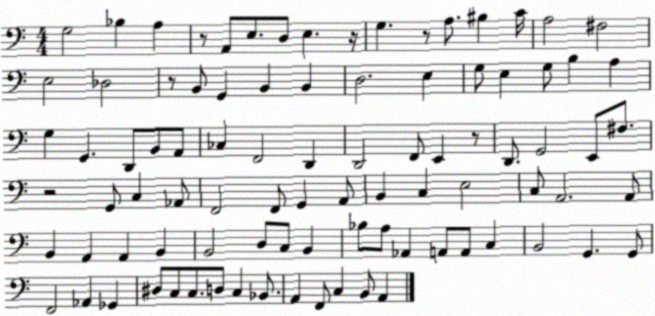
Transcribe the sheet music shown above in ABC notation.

X:1
T:
M:4/4
L:1/8
K:C clef=bass
G,4 _B,2 A,2 | z A,, E,3/2 D, E,3 z/2 | G,3 z A,3/2 ^B,2 C/2 | A,4 ^F,4 |
E,4 _D,4 | z B,, G,,2 B,,2 B,,2 | D,6 E,2 | G, E,2 G, B,2 A,2 |
G,2 G,,3 D,, B,, A,, | _C,2 F,,4 D,,2 | D,,4 F,, E,,2 z | D,,3/2 G,,4 E,, ^F,3/2 |
z4 G,, C,2 _A,, | F,,4 F,, G,,2 A,, | B,,2 C,2 E,4 | C, A,,6 A,, |
B,,2 A,,2 A,,2 B,,2 | B,,4 D, C, B,,2 | _B, A, _A,,2 =A,, =A,, C,2 | B,,4 G,,3 G,, |
F,,4 _A,,2 _G,,2 | ^D, C, C,3/2 =D, C,2 _B,,3/2 | A,,2 F,, C,2 B,, A,,2 |]